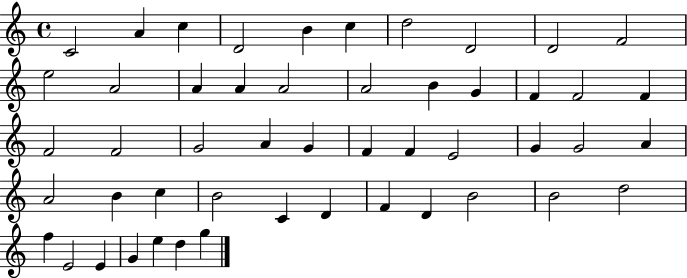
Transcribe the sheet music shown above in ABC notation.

X:1
T:
M:C
L:1/8
K:C
C4 A2 c2 | D4 B2 c2 | d4 D4 | D4 F4 |
e4 A4 | A2 A2 A4 | A4 B2 G2 | F2 F4 F2 |
F4 F4 | G4 A2 G2 | F2 F2 E4 | G2 G4 A2 |
A4 B2 c2 | B4 C2 D2 | F2 D2 B4 | B4 d4 |
f2 E4 E2 | G2 e2 d2 g2 |]